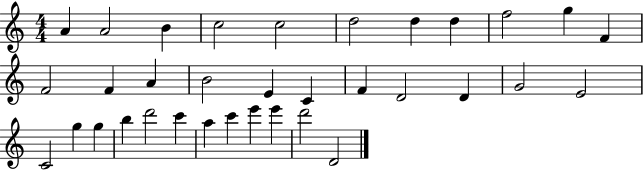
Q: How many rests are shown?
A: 0